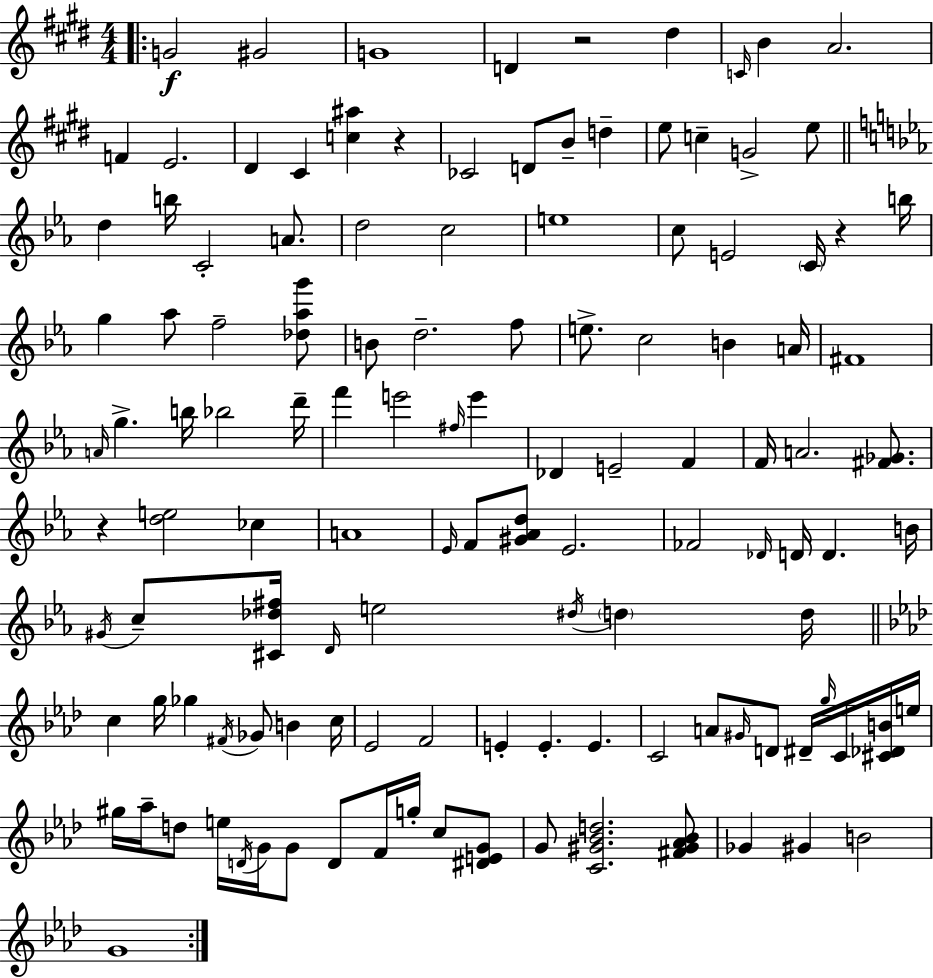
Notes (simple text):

G4/h G#4/h G4/w D4/q R/h D#5/q {C4/s} B4/q A4/h. F4/q E4/h. D#4/q C#4/q [C5,A#5]/q R/q Cb4/h D4/e B4/e D5/q E5/e C5/q G4/h E5/e D5/q B5/s C4/h A4/e. D5/h C5/h E5/w C5/e E4/h C4/s R/q B5/s G5/q Ab5/e F5/h [Db5,Ab5,G6]/e B4/e D5/h. F5/e E5/e. C5/h B4/q A4/s F#4/w {A4/s} G5/q. B5/s Bb5/h D6/s F6/q E6/h {F#5/s} E6/q Db4/q E4/h F4/q F4/s A4/h. [F#4,Gb4]/e. R/q [D5,E5]/h Cb5/q A4/w {Eb4/s} F4/e [G#4,Ab4,D5]/e Eb4/h. Fb4/h {Db4/s} D4/s D4/q. B4/s {G#4/s} C5/e [C#4,Db5,F#5]/s {D4/s} E5/h {D#5/s} D5/q D5/s C5/q G5/s Gb5/q {F#4/s} Gb4/e B4/q C5/s Eb4/h F4/h E4/q E4/q. E4/q. C4/h A4/e {G#4/s} D4/e D#4/s {G5/s} C4/s [C#4,Db4,B4]/s E5/s G#5/s Ab5/s D5/e E5/s {D4/s} G4/s G4/e D4/e F4/s G5/s C5/e [D#4,E4,G4]/e G4/e [C4,G#4,Bb4,D5]/h. [F#4,G#4,Ab4,Bb4]/e Gb4/q G#4/q B4/h G4/w